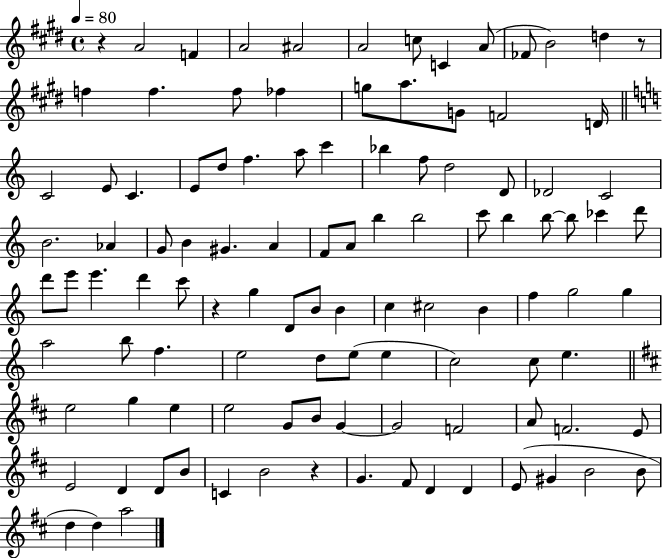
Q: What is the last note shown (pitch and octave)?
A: A5